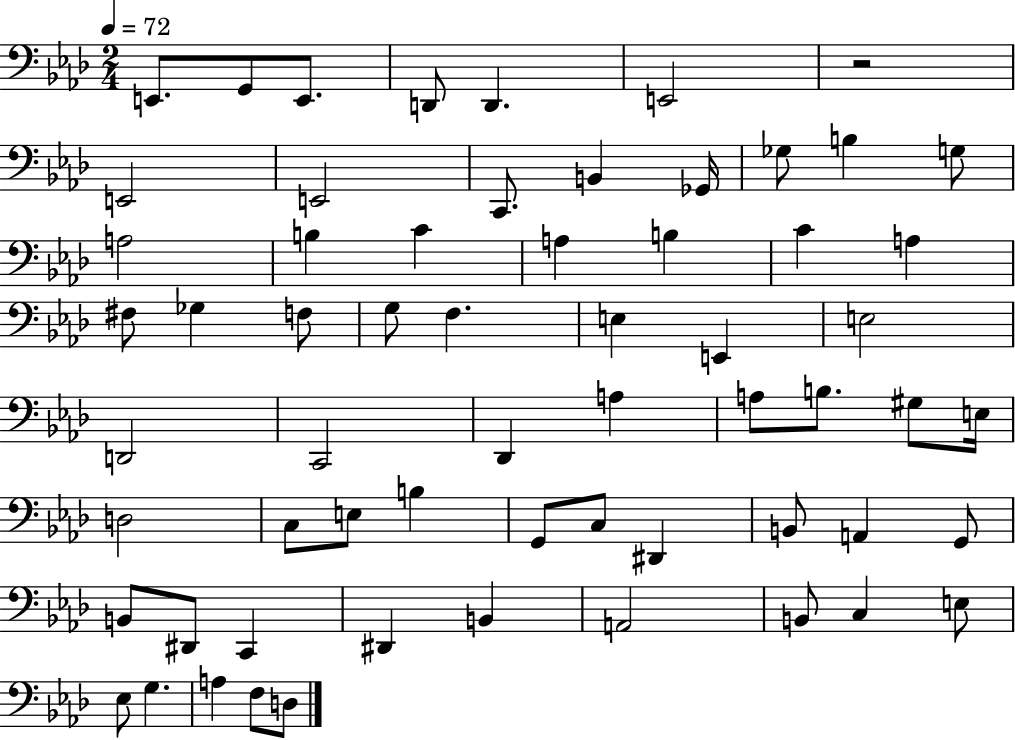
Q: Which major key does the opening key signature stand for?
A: Ab major